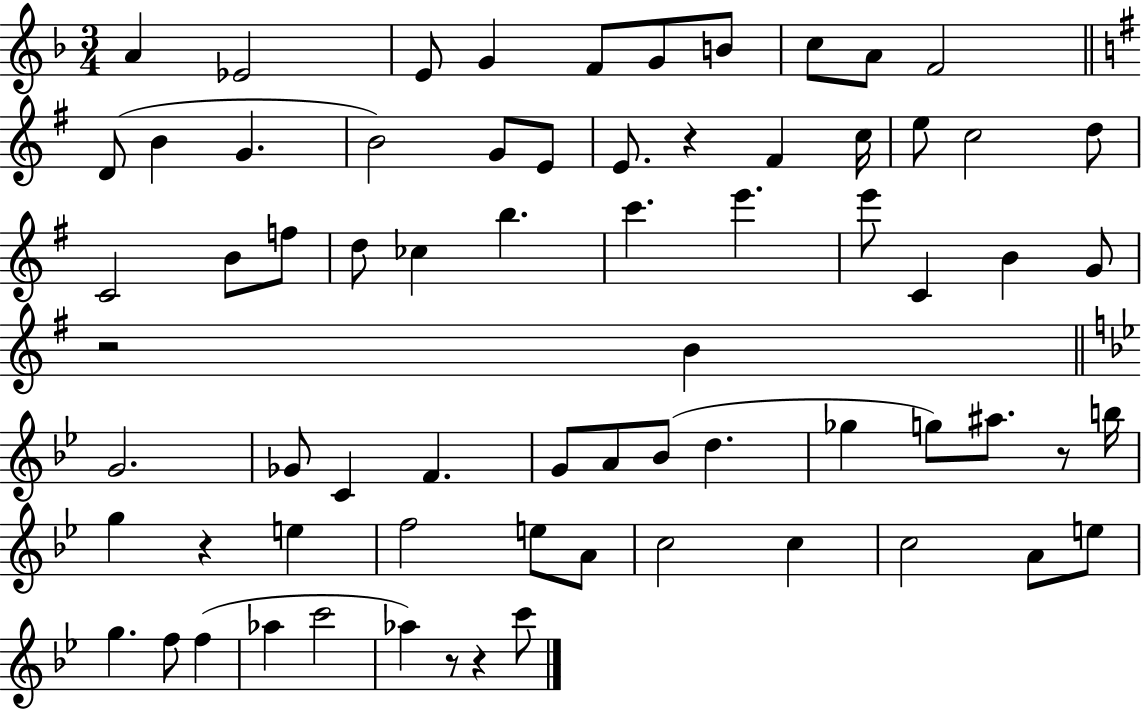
A4/q Eb4/h E4/e G4/q F4/e G4/e B4/e C5/e A4/e F4/h D4/e B4/q G4/q. B4/h G4/e E4/e E4/e. R/q F#4/q C5/s E5/e C5/h D5/e C4/h B4/e F5/e D5/e Cb5/q B5/q. C6/q. E6/q. E6/e C4/q B4/q G4/e R/h B4/q G4/h. Gb4/e C4/q F4/q. G4/e A4/e Bb4/e D5/q. Gb5/q G5/e A#5/e. R/e B5/s G5/q R/q E5/q F5/h E5/e A4/e C5/h C5/q C5/h A4/e E5/e G5/q. F5/e F5/q Ab5/q C6/h Ab5/q R/e R/q C6/e